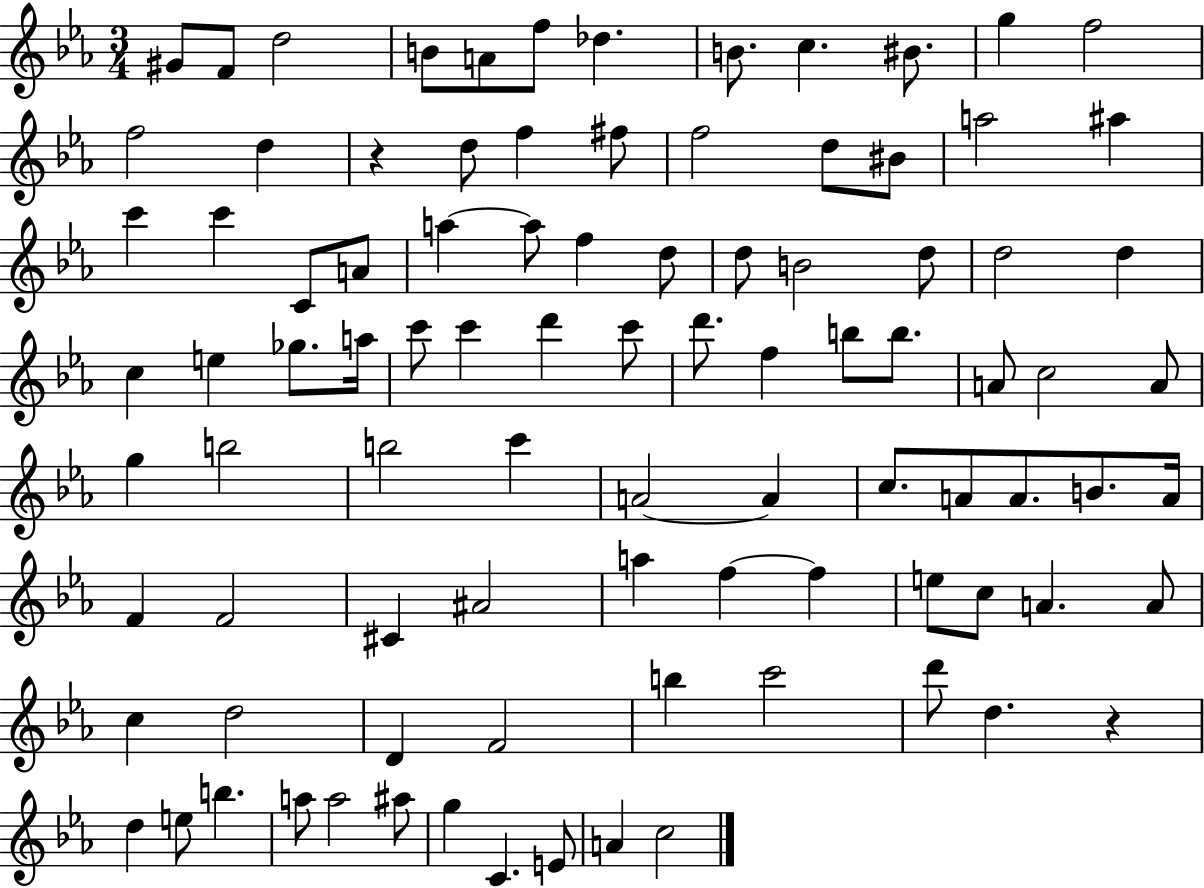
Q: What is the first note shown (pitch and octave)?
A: G#4